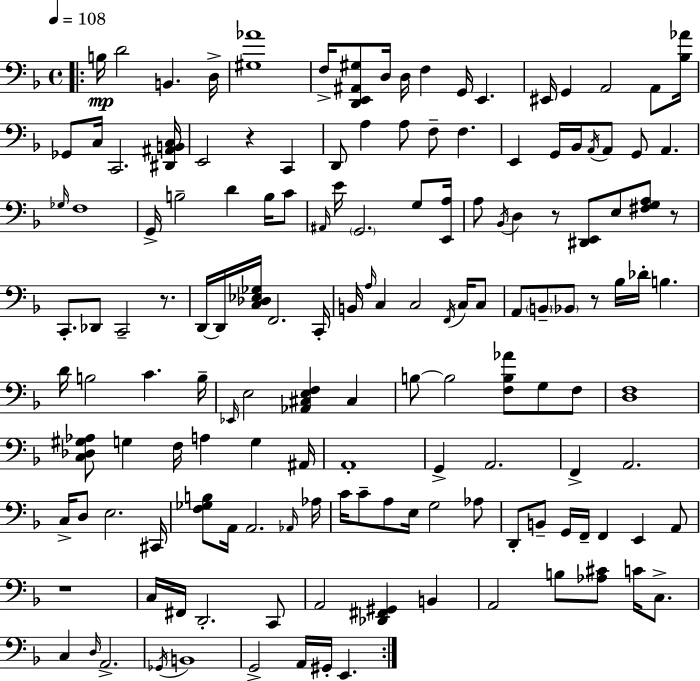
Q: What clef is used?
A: bass